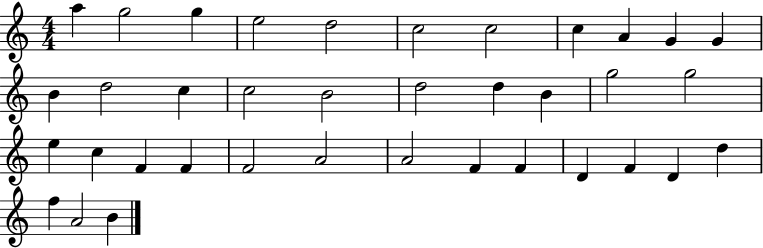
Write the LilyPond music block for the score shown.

{
  \clef treble
  \numericTimeSignature
  \time 4/4
  \key c \major
  a''4 g''2 g''4 | e''2 d''2 | c''2 c''2 | c''4 a'4 g'4 g'4 | \break b'4 d''2 c''4 | c''2 b'2 | d''2 d''4 b'4 | g''2 g''2 | \break e''4 c''4 f'4 f'4 | f'2 a'2 | a'2 f'4 f'4 | d'4 f'4 d'4 d''4 | \break f''4 a'2 b'4 | \bar "|."
}